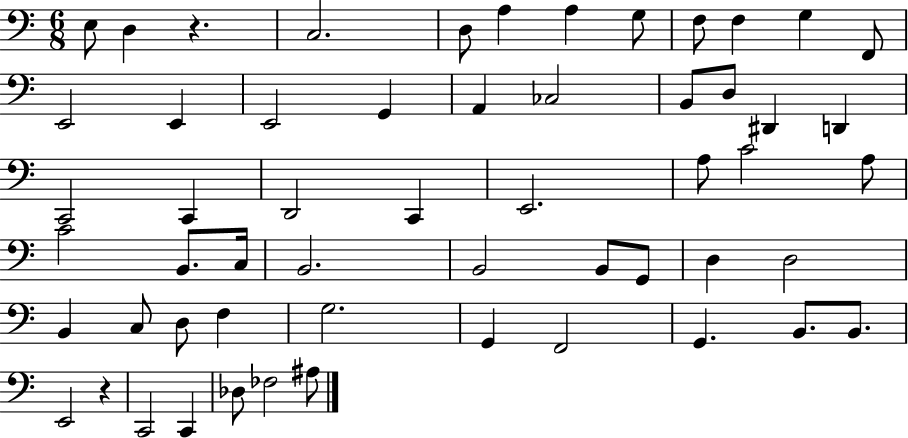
{
  \clef bass
  \numericTimeSignature
  \time 6/8
  \key c \major
  e8 d4 r4. | c2. | d8 a4 a4 g8 | f8 f4 g4 f,8 | \break e,2 e,4 | e,2 g,4 | a,4 ces2 | b,8 d8 dis,4 d,4 | \break c,2 c,4 | d,2 c,4 | e,2. | a8 c'2 a8 | \break c'2 b,8. c16 | b,2. | b,2 b,8 g,8 | d4 d2 | \break b,4 c8 d8 f4 | g2. | g,4 f,2 | g,4. b,8. b,8. | \break e,2 r4 | c,2 c,4 | des8 fes2 ais8 | \bar "|."
}